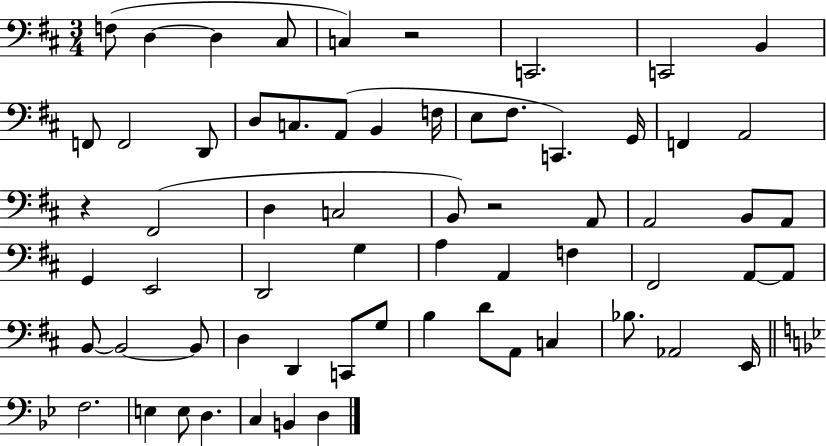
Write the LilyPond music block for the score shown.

{
  \clef bass
  \numericTimeSignature
  \time 3/4
  \key d \major
  f8( d4~ d4 cis8 | c4) r2 | c,2. | c,2 b,4 | \break f,8 f,2 d,8 | d8 c8. a,8( b,4 f16 | e8 fis8. c,4.) g,16 | f,4 a,2 | \break r4 fis,2( | d4 c2 | b,8) r2 a,8 | a,2 b,8 a,8 | \break g,4 e,2 | d,2 g4 | a4 a,4 f4 | fis,2 a,8~ a,8 | \break b,8~ b,2~ b,8 | d4 d,4 c,8 g8 | b4 d'8 a,8 c4 | bes8. aes,2 e,16 | \break \bar "||" \break \key g \minor f2. | e4 e8 d4. | c4 b,4 d4 | \bar "|."
}